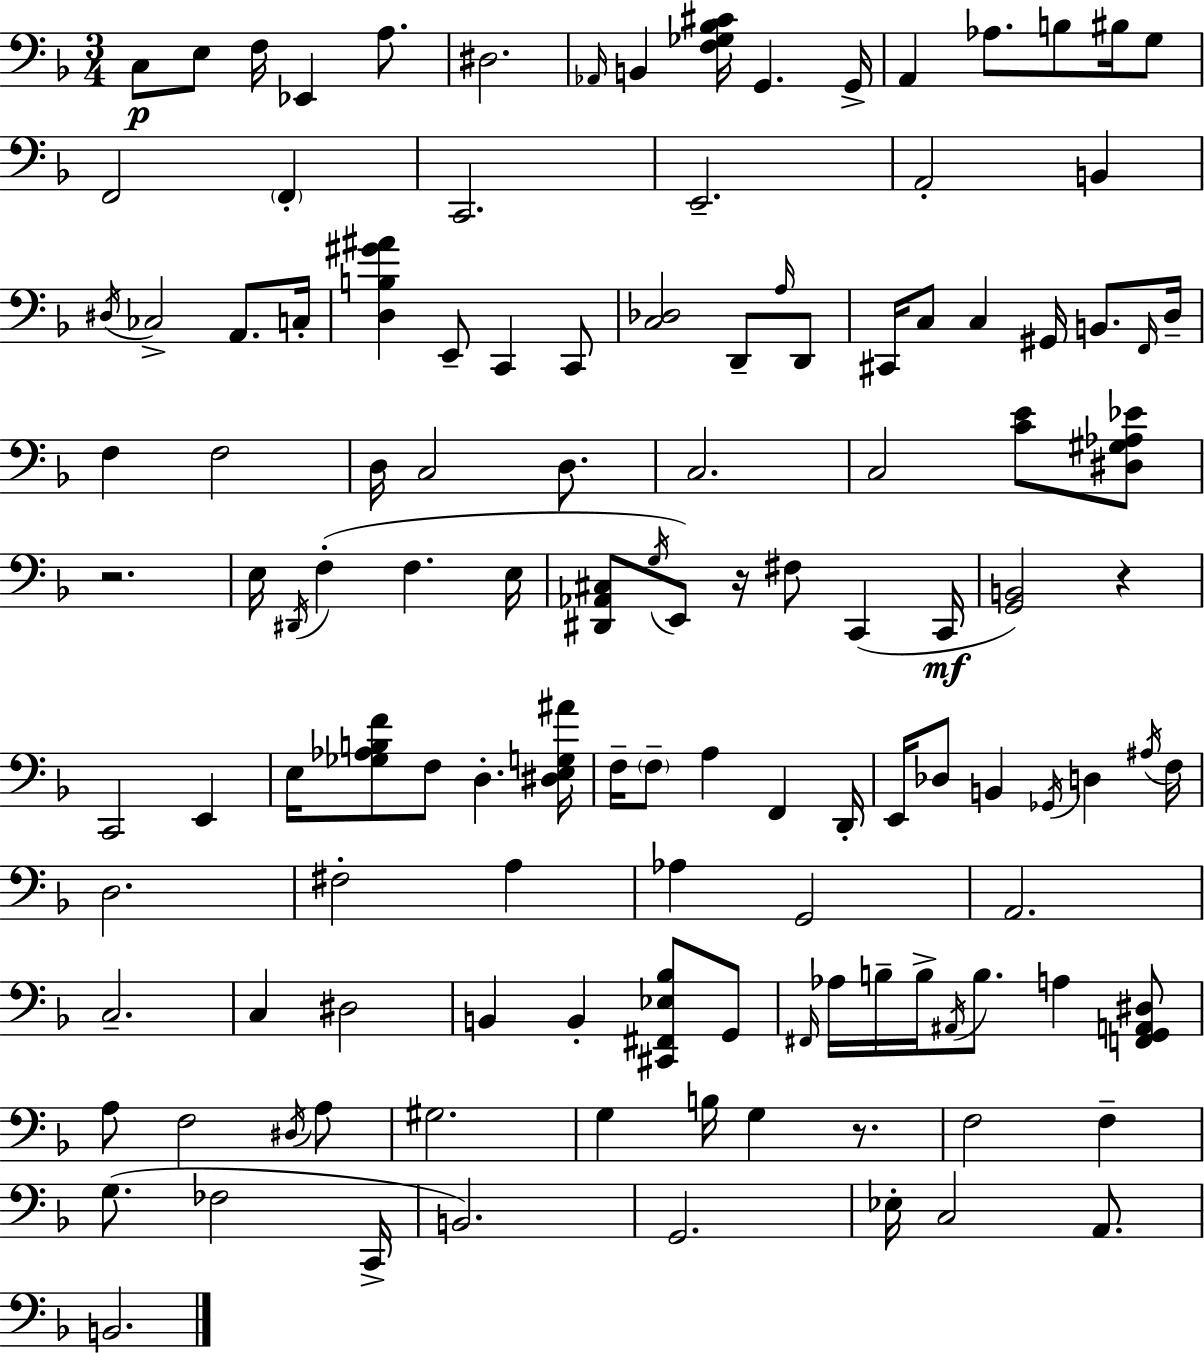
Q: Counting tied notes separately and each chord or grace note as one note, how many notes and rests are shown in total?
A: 125